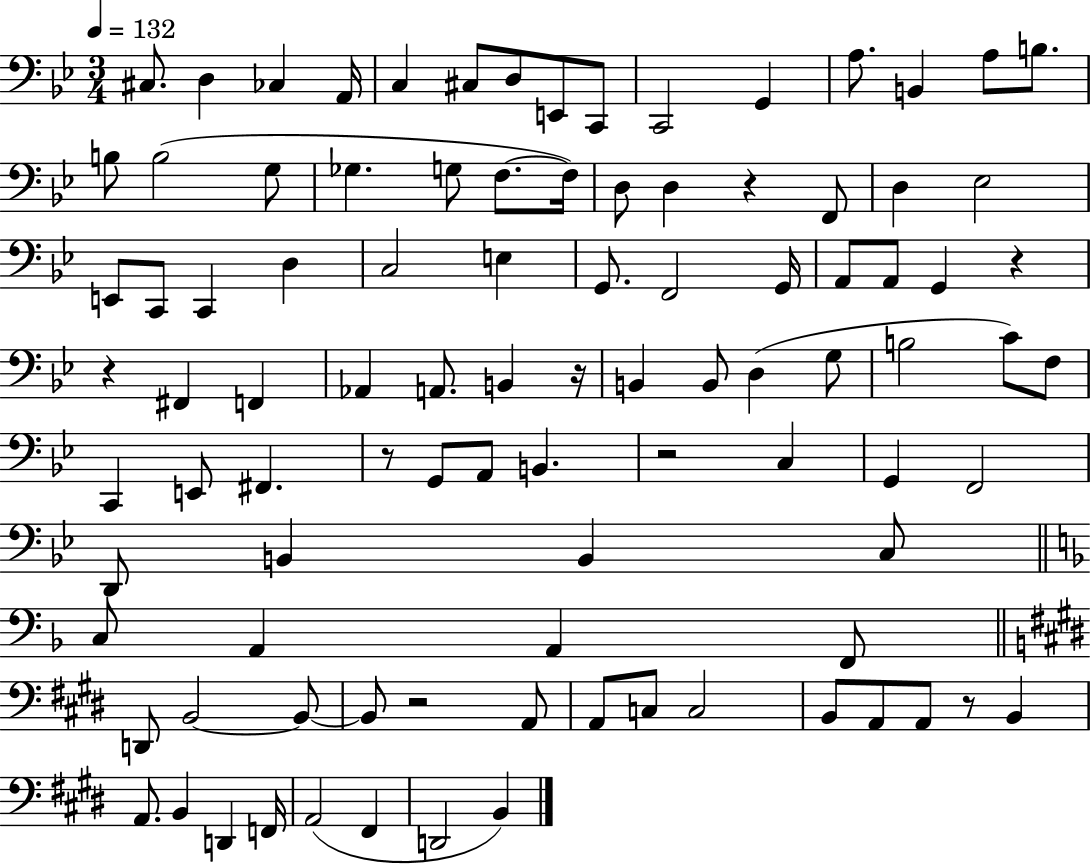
{
  \clef bass
  \numericTimeSignature
  \time 3/4
  \key bes \major
  \tempo 4 = 132
  cis8. d4 ces4 a,16 | c4 cis8 d8 e,8 c,8 | c,2 g,4 | a8. b,4 a8 b8. | \break b8 b2( g8 | ges4. g8 f8.~ f16) | d8 d4 r4 f,8 | d4 ees2 | \break e,8 c,8 c,4 d4 | c2 e4 | g,8. f,2 g,16 | a,8 a,8 g,4 r4 | \break r4 fis,4 f,4 | aes,4 a,8. b,4 r16 | b,4 b,8 d4( g8 | b2 c'8) f8 | \break c,4 e,8 fis,4. | r8 g,8 a,8 b,4. | r2 c4 | g,4 f,2 | \break d,8 b,4 b,4 c8 | \bar "||" \break \key f \major c8 a,4 a,4 f,8 | \bar "||" \break \key e \major d,8 b,2~ b,8~ | b,8 r2 a,8 | a,8 c8 c2 | b,8 a,8 a,8 r8 b,4 | \break a,8. b,4 d,4 f,16 | a,2( fis,4 | d,2 b,4) | \bar "|."
}